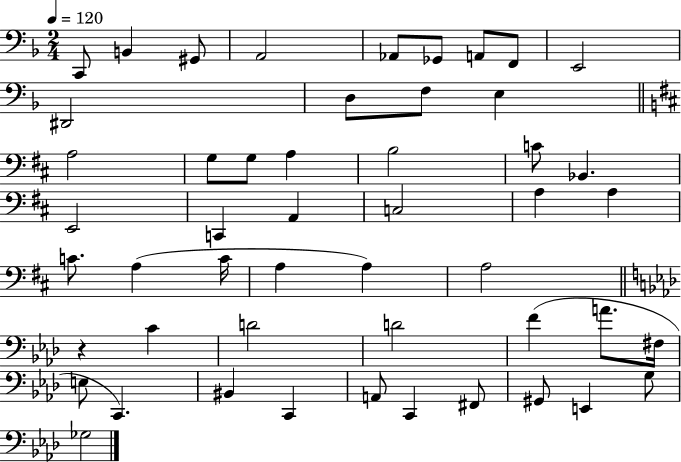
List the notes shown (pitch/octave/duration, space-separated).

C2/e B2/q G#2/e A2/h Ab2/e Gb2/e A2/e F2/e E2/h D#2/h D3/e F3/e E3/q A3/h G3/e G3/e A3/q B3/h C4/e Bb2/q. E2/h C2/q A2/q C3/h A3/q A3/q C4/e. A3/q C4/s A3/q A3/q A3/h R/q C4/q D4/h D4/h F4/q A4/e. F#3/s E3/e C2/q. B#2/q C2/q A2/e C2/q F#2/e G#2/e E2/q G3/e Gb3/h